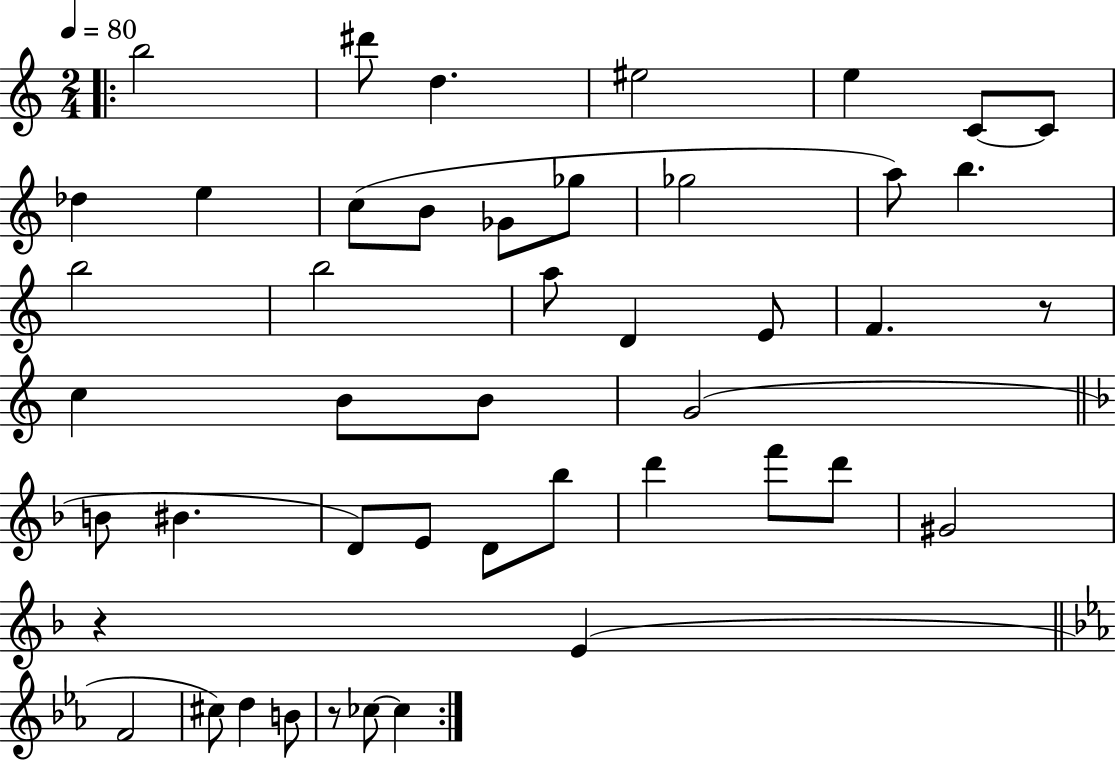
X:1
T:
M:2/4
L:1/8
Q:1/4=80
K:C
|: b4 | ^d' =d3 | ^e4 | e2 C- C |
_d2 e2 | (c B _G _g | _g4 | a) b3 |
b4 | b4 | a D2 E | F3 z |
c2 B B | (G4 ||
K:Dm
=B ^B3 | D) E D b | d'2 f' d' | ^G4 |
z2 (E2 ||
K:Cm
F4 | ^c) d2 =B | z _c- _c2 :|